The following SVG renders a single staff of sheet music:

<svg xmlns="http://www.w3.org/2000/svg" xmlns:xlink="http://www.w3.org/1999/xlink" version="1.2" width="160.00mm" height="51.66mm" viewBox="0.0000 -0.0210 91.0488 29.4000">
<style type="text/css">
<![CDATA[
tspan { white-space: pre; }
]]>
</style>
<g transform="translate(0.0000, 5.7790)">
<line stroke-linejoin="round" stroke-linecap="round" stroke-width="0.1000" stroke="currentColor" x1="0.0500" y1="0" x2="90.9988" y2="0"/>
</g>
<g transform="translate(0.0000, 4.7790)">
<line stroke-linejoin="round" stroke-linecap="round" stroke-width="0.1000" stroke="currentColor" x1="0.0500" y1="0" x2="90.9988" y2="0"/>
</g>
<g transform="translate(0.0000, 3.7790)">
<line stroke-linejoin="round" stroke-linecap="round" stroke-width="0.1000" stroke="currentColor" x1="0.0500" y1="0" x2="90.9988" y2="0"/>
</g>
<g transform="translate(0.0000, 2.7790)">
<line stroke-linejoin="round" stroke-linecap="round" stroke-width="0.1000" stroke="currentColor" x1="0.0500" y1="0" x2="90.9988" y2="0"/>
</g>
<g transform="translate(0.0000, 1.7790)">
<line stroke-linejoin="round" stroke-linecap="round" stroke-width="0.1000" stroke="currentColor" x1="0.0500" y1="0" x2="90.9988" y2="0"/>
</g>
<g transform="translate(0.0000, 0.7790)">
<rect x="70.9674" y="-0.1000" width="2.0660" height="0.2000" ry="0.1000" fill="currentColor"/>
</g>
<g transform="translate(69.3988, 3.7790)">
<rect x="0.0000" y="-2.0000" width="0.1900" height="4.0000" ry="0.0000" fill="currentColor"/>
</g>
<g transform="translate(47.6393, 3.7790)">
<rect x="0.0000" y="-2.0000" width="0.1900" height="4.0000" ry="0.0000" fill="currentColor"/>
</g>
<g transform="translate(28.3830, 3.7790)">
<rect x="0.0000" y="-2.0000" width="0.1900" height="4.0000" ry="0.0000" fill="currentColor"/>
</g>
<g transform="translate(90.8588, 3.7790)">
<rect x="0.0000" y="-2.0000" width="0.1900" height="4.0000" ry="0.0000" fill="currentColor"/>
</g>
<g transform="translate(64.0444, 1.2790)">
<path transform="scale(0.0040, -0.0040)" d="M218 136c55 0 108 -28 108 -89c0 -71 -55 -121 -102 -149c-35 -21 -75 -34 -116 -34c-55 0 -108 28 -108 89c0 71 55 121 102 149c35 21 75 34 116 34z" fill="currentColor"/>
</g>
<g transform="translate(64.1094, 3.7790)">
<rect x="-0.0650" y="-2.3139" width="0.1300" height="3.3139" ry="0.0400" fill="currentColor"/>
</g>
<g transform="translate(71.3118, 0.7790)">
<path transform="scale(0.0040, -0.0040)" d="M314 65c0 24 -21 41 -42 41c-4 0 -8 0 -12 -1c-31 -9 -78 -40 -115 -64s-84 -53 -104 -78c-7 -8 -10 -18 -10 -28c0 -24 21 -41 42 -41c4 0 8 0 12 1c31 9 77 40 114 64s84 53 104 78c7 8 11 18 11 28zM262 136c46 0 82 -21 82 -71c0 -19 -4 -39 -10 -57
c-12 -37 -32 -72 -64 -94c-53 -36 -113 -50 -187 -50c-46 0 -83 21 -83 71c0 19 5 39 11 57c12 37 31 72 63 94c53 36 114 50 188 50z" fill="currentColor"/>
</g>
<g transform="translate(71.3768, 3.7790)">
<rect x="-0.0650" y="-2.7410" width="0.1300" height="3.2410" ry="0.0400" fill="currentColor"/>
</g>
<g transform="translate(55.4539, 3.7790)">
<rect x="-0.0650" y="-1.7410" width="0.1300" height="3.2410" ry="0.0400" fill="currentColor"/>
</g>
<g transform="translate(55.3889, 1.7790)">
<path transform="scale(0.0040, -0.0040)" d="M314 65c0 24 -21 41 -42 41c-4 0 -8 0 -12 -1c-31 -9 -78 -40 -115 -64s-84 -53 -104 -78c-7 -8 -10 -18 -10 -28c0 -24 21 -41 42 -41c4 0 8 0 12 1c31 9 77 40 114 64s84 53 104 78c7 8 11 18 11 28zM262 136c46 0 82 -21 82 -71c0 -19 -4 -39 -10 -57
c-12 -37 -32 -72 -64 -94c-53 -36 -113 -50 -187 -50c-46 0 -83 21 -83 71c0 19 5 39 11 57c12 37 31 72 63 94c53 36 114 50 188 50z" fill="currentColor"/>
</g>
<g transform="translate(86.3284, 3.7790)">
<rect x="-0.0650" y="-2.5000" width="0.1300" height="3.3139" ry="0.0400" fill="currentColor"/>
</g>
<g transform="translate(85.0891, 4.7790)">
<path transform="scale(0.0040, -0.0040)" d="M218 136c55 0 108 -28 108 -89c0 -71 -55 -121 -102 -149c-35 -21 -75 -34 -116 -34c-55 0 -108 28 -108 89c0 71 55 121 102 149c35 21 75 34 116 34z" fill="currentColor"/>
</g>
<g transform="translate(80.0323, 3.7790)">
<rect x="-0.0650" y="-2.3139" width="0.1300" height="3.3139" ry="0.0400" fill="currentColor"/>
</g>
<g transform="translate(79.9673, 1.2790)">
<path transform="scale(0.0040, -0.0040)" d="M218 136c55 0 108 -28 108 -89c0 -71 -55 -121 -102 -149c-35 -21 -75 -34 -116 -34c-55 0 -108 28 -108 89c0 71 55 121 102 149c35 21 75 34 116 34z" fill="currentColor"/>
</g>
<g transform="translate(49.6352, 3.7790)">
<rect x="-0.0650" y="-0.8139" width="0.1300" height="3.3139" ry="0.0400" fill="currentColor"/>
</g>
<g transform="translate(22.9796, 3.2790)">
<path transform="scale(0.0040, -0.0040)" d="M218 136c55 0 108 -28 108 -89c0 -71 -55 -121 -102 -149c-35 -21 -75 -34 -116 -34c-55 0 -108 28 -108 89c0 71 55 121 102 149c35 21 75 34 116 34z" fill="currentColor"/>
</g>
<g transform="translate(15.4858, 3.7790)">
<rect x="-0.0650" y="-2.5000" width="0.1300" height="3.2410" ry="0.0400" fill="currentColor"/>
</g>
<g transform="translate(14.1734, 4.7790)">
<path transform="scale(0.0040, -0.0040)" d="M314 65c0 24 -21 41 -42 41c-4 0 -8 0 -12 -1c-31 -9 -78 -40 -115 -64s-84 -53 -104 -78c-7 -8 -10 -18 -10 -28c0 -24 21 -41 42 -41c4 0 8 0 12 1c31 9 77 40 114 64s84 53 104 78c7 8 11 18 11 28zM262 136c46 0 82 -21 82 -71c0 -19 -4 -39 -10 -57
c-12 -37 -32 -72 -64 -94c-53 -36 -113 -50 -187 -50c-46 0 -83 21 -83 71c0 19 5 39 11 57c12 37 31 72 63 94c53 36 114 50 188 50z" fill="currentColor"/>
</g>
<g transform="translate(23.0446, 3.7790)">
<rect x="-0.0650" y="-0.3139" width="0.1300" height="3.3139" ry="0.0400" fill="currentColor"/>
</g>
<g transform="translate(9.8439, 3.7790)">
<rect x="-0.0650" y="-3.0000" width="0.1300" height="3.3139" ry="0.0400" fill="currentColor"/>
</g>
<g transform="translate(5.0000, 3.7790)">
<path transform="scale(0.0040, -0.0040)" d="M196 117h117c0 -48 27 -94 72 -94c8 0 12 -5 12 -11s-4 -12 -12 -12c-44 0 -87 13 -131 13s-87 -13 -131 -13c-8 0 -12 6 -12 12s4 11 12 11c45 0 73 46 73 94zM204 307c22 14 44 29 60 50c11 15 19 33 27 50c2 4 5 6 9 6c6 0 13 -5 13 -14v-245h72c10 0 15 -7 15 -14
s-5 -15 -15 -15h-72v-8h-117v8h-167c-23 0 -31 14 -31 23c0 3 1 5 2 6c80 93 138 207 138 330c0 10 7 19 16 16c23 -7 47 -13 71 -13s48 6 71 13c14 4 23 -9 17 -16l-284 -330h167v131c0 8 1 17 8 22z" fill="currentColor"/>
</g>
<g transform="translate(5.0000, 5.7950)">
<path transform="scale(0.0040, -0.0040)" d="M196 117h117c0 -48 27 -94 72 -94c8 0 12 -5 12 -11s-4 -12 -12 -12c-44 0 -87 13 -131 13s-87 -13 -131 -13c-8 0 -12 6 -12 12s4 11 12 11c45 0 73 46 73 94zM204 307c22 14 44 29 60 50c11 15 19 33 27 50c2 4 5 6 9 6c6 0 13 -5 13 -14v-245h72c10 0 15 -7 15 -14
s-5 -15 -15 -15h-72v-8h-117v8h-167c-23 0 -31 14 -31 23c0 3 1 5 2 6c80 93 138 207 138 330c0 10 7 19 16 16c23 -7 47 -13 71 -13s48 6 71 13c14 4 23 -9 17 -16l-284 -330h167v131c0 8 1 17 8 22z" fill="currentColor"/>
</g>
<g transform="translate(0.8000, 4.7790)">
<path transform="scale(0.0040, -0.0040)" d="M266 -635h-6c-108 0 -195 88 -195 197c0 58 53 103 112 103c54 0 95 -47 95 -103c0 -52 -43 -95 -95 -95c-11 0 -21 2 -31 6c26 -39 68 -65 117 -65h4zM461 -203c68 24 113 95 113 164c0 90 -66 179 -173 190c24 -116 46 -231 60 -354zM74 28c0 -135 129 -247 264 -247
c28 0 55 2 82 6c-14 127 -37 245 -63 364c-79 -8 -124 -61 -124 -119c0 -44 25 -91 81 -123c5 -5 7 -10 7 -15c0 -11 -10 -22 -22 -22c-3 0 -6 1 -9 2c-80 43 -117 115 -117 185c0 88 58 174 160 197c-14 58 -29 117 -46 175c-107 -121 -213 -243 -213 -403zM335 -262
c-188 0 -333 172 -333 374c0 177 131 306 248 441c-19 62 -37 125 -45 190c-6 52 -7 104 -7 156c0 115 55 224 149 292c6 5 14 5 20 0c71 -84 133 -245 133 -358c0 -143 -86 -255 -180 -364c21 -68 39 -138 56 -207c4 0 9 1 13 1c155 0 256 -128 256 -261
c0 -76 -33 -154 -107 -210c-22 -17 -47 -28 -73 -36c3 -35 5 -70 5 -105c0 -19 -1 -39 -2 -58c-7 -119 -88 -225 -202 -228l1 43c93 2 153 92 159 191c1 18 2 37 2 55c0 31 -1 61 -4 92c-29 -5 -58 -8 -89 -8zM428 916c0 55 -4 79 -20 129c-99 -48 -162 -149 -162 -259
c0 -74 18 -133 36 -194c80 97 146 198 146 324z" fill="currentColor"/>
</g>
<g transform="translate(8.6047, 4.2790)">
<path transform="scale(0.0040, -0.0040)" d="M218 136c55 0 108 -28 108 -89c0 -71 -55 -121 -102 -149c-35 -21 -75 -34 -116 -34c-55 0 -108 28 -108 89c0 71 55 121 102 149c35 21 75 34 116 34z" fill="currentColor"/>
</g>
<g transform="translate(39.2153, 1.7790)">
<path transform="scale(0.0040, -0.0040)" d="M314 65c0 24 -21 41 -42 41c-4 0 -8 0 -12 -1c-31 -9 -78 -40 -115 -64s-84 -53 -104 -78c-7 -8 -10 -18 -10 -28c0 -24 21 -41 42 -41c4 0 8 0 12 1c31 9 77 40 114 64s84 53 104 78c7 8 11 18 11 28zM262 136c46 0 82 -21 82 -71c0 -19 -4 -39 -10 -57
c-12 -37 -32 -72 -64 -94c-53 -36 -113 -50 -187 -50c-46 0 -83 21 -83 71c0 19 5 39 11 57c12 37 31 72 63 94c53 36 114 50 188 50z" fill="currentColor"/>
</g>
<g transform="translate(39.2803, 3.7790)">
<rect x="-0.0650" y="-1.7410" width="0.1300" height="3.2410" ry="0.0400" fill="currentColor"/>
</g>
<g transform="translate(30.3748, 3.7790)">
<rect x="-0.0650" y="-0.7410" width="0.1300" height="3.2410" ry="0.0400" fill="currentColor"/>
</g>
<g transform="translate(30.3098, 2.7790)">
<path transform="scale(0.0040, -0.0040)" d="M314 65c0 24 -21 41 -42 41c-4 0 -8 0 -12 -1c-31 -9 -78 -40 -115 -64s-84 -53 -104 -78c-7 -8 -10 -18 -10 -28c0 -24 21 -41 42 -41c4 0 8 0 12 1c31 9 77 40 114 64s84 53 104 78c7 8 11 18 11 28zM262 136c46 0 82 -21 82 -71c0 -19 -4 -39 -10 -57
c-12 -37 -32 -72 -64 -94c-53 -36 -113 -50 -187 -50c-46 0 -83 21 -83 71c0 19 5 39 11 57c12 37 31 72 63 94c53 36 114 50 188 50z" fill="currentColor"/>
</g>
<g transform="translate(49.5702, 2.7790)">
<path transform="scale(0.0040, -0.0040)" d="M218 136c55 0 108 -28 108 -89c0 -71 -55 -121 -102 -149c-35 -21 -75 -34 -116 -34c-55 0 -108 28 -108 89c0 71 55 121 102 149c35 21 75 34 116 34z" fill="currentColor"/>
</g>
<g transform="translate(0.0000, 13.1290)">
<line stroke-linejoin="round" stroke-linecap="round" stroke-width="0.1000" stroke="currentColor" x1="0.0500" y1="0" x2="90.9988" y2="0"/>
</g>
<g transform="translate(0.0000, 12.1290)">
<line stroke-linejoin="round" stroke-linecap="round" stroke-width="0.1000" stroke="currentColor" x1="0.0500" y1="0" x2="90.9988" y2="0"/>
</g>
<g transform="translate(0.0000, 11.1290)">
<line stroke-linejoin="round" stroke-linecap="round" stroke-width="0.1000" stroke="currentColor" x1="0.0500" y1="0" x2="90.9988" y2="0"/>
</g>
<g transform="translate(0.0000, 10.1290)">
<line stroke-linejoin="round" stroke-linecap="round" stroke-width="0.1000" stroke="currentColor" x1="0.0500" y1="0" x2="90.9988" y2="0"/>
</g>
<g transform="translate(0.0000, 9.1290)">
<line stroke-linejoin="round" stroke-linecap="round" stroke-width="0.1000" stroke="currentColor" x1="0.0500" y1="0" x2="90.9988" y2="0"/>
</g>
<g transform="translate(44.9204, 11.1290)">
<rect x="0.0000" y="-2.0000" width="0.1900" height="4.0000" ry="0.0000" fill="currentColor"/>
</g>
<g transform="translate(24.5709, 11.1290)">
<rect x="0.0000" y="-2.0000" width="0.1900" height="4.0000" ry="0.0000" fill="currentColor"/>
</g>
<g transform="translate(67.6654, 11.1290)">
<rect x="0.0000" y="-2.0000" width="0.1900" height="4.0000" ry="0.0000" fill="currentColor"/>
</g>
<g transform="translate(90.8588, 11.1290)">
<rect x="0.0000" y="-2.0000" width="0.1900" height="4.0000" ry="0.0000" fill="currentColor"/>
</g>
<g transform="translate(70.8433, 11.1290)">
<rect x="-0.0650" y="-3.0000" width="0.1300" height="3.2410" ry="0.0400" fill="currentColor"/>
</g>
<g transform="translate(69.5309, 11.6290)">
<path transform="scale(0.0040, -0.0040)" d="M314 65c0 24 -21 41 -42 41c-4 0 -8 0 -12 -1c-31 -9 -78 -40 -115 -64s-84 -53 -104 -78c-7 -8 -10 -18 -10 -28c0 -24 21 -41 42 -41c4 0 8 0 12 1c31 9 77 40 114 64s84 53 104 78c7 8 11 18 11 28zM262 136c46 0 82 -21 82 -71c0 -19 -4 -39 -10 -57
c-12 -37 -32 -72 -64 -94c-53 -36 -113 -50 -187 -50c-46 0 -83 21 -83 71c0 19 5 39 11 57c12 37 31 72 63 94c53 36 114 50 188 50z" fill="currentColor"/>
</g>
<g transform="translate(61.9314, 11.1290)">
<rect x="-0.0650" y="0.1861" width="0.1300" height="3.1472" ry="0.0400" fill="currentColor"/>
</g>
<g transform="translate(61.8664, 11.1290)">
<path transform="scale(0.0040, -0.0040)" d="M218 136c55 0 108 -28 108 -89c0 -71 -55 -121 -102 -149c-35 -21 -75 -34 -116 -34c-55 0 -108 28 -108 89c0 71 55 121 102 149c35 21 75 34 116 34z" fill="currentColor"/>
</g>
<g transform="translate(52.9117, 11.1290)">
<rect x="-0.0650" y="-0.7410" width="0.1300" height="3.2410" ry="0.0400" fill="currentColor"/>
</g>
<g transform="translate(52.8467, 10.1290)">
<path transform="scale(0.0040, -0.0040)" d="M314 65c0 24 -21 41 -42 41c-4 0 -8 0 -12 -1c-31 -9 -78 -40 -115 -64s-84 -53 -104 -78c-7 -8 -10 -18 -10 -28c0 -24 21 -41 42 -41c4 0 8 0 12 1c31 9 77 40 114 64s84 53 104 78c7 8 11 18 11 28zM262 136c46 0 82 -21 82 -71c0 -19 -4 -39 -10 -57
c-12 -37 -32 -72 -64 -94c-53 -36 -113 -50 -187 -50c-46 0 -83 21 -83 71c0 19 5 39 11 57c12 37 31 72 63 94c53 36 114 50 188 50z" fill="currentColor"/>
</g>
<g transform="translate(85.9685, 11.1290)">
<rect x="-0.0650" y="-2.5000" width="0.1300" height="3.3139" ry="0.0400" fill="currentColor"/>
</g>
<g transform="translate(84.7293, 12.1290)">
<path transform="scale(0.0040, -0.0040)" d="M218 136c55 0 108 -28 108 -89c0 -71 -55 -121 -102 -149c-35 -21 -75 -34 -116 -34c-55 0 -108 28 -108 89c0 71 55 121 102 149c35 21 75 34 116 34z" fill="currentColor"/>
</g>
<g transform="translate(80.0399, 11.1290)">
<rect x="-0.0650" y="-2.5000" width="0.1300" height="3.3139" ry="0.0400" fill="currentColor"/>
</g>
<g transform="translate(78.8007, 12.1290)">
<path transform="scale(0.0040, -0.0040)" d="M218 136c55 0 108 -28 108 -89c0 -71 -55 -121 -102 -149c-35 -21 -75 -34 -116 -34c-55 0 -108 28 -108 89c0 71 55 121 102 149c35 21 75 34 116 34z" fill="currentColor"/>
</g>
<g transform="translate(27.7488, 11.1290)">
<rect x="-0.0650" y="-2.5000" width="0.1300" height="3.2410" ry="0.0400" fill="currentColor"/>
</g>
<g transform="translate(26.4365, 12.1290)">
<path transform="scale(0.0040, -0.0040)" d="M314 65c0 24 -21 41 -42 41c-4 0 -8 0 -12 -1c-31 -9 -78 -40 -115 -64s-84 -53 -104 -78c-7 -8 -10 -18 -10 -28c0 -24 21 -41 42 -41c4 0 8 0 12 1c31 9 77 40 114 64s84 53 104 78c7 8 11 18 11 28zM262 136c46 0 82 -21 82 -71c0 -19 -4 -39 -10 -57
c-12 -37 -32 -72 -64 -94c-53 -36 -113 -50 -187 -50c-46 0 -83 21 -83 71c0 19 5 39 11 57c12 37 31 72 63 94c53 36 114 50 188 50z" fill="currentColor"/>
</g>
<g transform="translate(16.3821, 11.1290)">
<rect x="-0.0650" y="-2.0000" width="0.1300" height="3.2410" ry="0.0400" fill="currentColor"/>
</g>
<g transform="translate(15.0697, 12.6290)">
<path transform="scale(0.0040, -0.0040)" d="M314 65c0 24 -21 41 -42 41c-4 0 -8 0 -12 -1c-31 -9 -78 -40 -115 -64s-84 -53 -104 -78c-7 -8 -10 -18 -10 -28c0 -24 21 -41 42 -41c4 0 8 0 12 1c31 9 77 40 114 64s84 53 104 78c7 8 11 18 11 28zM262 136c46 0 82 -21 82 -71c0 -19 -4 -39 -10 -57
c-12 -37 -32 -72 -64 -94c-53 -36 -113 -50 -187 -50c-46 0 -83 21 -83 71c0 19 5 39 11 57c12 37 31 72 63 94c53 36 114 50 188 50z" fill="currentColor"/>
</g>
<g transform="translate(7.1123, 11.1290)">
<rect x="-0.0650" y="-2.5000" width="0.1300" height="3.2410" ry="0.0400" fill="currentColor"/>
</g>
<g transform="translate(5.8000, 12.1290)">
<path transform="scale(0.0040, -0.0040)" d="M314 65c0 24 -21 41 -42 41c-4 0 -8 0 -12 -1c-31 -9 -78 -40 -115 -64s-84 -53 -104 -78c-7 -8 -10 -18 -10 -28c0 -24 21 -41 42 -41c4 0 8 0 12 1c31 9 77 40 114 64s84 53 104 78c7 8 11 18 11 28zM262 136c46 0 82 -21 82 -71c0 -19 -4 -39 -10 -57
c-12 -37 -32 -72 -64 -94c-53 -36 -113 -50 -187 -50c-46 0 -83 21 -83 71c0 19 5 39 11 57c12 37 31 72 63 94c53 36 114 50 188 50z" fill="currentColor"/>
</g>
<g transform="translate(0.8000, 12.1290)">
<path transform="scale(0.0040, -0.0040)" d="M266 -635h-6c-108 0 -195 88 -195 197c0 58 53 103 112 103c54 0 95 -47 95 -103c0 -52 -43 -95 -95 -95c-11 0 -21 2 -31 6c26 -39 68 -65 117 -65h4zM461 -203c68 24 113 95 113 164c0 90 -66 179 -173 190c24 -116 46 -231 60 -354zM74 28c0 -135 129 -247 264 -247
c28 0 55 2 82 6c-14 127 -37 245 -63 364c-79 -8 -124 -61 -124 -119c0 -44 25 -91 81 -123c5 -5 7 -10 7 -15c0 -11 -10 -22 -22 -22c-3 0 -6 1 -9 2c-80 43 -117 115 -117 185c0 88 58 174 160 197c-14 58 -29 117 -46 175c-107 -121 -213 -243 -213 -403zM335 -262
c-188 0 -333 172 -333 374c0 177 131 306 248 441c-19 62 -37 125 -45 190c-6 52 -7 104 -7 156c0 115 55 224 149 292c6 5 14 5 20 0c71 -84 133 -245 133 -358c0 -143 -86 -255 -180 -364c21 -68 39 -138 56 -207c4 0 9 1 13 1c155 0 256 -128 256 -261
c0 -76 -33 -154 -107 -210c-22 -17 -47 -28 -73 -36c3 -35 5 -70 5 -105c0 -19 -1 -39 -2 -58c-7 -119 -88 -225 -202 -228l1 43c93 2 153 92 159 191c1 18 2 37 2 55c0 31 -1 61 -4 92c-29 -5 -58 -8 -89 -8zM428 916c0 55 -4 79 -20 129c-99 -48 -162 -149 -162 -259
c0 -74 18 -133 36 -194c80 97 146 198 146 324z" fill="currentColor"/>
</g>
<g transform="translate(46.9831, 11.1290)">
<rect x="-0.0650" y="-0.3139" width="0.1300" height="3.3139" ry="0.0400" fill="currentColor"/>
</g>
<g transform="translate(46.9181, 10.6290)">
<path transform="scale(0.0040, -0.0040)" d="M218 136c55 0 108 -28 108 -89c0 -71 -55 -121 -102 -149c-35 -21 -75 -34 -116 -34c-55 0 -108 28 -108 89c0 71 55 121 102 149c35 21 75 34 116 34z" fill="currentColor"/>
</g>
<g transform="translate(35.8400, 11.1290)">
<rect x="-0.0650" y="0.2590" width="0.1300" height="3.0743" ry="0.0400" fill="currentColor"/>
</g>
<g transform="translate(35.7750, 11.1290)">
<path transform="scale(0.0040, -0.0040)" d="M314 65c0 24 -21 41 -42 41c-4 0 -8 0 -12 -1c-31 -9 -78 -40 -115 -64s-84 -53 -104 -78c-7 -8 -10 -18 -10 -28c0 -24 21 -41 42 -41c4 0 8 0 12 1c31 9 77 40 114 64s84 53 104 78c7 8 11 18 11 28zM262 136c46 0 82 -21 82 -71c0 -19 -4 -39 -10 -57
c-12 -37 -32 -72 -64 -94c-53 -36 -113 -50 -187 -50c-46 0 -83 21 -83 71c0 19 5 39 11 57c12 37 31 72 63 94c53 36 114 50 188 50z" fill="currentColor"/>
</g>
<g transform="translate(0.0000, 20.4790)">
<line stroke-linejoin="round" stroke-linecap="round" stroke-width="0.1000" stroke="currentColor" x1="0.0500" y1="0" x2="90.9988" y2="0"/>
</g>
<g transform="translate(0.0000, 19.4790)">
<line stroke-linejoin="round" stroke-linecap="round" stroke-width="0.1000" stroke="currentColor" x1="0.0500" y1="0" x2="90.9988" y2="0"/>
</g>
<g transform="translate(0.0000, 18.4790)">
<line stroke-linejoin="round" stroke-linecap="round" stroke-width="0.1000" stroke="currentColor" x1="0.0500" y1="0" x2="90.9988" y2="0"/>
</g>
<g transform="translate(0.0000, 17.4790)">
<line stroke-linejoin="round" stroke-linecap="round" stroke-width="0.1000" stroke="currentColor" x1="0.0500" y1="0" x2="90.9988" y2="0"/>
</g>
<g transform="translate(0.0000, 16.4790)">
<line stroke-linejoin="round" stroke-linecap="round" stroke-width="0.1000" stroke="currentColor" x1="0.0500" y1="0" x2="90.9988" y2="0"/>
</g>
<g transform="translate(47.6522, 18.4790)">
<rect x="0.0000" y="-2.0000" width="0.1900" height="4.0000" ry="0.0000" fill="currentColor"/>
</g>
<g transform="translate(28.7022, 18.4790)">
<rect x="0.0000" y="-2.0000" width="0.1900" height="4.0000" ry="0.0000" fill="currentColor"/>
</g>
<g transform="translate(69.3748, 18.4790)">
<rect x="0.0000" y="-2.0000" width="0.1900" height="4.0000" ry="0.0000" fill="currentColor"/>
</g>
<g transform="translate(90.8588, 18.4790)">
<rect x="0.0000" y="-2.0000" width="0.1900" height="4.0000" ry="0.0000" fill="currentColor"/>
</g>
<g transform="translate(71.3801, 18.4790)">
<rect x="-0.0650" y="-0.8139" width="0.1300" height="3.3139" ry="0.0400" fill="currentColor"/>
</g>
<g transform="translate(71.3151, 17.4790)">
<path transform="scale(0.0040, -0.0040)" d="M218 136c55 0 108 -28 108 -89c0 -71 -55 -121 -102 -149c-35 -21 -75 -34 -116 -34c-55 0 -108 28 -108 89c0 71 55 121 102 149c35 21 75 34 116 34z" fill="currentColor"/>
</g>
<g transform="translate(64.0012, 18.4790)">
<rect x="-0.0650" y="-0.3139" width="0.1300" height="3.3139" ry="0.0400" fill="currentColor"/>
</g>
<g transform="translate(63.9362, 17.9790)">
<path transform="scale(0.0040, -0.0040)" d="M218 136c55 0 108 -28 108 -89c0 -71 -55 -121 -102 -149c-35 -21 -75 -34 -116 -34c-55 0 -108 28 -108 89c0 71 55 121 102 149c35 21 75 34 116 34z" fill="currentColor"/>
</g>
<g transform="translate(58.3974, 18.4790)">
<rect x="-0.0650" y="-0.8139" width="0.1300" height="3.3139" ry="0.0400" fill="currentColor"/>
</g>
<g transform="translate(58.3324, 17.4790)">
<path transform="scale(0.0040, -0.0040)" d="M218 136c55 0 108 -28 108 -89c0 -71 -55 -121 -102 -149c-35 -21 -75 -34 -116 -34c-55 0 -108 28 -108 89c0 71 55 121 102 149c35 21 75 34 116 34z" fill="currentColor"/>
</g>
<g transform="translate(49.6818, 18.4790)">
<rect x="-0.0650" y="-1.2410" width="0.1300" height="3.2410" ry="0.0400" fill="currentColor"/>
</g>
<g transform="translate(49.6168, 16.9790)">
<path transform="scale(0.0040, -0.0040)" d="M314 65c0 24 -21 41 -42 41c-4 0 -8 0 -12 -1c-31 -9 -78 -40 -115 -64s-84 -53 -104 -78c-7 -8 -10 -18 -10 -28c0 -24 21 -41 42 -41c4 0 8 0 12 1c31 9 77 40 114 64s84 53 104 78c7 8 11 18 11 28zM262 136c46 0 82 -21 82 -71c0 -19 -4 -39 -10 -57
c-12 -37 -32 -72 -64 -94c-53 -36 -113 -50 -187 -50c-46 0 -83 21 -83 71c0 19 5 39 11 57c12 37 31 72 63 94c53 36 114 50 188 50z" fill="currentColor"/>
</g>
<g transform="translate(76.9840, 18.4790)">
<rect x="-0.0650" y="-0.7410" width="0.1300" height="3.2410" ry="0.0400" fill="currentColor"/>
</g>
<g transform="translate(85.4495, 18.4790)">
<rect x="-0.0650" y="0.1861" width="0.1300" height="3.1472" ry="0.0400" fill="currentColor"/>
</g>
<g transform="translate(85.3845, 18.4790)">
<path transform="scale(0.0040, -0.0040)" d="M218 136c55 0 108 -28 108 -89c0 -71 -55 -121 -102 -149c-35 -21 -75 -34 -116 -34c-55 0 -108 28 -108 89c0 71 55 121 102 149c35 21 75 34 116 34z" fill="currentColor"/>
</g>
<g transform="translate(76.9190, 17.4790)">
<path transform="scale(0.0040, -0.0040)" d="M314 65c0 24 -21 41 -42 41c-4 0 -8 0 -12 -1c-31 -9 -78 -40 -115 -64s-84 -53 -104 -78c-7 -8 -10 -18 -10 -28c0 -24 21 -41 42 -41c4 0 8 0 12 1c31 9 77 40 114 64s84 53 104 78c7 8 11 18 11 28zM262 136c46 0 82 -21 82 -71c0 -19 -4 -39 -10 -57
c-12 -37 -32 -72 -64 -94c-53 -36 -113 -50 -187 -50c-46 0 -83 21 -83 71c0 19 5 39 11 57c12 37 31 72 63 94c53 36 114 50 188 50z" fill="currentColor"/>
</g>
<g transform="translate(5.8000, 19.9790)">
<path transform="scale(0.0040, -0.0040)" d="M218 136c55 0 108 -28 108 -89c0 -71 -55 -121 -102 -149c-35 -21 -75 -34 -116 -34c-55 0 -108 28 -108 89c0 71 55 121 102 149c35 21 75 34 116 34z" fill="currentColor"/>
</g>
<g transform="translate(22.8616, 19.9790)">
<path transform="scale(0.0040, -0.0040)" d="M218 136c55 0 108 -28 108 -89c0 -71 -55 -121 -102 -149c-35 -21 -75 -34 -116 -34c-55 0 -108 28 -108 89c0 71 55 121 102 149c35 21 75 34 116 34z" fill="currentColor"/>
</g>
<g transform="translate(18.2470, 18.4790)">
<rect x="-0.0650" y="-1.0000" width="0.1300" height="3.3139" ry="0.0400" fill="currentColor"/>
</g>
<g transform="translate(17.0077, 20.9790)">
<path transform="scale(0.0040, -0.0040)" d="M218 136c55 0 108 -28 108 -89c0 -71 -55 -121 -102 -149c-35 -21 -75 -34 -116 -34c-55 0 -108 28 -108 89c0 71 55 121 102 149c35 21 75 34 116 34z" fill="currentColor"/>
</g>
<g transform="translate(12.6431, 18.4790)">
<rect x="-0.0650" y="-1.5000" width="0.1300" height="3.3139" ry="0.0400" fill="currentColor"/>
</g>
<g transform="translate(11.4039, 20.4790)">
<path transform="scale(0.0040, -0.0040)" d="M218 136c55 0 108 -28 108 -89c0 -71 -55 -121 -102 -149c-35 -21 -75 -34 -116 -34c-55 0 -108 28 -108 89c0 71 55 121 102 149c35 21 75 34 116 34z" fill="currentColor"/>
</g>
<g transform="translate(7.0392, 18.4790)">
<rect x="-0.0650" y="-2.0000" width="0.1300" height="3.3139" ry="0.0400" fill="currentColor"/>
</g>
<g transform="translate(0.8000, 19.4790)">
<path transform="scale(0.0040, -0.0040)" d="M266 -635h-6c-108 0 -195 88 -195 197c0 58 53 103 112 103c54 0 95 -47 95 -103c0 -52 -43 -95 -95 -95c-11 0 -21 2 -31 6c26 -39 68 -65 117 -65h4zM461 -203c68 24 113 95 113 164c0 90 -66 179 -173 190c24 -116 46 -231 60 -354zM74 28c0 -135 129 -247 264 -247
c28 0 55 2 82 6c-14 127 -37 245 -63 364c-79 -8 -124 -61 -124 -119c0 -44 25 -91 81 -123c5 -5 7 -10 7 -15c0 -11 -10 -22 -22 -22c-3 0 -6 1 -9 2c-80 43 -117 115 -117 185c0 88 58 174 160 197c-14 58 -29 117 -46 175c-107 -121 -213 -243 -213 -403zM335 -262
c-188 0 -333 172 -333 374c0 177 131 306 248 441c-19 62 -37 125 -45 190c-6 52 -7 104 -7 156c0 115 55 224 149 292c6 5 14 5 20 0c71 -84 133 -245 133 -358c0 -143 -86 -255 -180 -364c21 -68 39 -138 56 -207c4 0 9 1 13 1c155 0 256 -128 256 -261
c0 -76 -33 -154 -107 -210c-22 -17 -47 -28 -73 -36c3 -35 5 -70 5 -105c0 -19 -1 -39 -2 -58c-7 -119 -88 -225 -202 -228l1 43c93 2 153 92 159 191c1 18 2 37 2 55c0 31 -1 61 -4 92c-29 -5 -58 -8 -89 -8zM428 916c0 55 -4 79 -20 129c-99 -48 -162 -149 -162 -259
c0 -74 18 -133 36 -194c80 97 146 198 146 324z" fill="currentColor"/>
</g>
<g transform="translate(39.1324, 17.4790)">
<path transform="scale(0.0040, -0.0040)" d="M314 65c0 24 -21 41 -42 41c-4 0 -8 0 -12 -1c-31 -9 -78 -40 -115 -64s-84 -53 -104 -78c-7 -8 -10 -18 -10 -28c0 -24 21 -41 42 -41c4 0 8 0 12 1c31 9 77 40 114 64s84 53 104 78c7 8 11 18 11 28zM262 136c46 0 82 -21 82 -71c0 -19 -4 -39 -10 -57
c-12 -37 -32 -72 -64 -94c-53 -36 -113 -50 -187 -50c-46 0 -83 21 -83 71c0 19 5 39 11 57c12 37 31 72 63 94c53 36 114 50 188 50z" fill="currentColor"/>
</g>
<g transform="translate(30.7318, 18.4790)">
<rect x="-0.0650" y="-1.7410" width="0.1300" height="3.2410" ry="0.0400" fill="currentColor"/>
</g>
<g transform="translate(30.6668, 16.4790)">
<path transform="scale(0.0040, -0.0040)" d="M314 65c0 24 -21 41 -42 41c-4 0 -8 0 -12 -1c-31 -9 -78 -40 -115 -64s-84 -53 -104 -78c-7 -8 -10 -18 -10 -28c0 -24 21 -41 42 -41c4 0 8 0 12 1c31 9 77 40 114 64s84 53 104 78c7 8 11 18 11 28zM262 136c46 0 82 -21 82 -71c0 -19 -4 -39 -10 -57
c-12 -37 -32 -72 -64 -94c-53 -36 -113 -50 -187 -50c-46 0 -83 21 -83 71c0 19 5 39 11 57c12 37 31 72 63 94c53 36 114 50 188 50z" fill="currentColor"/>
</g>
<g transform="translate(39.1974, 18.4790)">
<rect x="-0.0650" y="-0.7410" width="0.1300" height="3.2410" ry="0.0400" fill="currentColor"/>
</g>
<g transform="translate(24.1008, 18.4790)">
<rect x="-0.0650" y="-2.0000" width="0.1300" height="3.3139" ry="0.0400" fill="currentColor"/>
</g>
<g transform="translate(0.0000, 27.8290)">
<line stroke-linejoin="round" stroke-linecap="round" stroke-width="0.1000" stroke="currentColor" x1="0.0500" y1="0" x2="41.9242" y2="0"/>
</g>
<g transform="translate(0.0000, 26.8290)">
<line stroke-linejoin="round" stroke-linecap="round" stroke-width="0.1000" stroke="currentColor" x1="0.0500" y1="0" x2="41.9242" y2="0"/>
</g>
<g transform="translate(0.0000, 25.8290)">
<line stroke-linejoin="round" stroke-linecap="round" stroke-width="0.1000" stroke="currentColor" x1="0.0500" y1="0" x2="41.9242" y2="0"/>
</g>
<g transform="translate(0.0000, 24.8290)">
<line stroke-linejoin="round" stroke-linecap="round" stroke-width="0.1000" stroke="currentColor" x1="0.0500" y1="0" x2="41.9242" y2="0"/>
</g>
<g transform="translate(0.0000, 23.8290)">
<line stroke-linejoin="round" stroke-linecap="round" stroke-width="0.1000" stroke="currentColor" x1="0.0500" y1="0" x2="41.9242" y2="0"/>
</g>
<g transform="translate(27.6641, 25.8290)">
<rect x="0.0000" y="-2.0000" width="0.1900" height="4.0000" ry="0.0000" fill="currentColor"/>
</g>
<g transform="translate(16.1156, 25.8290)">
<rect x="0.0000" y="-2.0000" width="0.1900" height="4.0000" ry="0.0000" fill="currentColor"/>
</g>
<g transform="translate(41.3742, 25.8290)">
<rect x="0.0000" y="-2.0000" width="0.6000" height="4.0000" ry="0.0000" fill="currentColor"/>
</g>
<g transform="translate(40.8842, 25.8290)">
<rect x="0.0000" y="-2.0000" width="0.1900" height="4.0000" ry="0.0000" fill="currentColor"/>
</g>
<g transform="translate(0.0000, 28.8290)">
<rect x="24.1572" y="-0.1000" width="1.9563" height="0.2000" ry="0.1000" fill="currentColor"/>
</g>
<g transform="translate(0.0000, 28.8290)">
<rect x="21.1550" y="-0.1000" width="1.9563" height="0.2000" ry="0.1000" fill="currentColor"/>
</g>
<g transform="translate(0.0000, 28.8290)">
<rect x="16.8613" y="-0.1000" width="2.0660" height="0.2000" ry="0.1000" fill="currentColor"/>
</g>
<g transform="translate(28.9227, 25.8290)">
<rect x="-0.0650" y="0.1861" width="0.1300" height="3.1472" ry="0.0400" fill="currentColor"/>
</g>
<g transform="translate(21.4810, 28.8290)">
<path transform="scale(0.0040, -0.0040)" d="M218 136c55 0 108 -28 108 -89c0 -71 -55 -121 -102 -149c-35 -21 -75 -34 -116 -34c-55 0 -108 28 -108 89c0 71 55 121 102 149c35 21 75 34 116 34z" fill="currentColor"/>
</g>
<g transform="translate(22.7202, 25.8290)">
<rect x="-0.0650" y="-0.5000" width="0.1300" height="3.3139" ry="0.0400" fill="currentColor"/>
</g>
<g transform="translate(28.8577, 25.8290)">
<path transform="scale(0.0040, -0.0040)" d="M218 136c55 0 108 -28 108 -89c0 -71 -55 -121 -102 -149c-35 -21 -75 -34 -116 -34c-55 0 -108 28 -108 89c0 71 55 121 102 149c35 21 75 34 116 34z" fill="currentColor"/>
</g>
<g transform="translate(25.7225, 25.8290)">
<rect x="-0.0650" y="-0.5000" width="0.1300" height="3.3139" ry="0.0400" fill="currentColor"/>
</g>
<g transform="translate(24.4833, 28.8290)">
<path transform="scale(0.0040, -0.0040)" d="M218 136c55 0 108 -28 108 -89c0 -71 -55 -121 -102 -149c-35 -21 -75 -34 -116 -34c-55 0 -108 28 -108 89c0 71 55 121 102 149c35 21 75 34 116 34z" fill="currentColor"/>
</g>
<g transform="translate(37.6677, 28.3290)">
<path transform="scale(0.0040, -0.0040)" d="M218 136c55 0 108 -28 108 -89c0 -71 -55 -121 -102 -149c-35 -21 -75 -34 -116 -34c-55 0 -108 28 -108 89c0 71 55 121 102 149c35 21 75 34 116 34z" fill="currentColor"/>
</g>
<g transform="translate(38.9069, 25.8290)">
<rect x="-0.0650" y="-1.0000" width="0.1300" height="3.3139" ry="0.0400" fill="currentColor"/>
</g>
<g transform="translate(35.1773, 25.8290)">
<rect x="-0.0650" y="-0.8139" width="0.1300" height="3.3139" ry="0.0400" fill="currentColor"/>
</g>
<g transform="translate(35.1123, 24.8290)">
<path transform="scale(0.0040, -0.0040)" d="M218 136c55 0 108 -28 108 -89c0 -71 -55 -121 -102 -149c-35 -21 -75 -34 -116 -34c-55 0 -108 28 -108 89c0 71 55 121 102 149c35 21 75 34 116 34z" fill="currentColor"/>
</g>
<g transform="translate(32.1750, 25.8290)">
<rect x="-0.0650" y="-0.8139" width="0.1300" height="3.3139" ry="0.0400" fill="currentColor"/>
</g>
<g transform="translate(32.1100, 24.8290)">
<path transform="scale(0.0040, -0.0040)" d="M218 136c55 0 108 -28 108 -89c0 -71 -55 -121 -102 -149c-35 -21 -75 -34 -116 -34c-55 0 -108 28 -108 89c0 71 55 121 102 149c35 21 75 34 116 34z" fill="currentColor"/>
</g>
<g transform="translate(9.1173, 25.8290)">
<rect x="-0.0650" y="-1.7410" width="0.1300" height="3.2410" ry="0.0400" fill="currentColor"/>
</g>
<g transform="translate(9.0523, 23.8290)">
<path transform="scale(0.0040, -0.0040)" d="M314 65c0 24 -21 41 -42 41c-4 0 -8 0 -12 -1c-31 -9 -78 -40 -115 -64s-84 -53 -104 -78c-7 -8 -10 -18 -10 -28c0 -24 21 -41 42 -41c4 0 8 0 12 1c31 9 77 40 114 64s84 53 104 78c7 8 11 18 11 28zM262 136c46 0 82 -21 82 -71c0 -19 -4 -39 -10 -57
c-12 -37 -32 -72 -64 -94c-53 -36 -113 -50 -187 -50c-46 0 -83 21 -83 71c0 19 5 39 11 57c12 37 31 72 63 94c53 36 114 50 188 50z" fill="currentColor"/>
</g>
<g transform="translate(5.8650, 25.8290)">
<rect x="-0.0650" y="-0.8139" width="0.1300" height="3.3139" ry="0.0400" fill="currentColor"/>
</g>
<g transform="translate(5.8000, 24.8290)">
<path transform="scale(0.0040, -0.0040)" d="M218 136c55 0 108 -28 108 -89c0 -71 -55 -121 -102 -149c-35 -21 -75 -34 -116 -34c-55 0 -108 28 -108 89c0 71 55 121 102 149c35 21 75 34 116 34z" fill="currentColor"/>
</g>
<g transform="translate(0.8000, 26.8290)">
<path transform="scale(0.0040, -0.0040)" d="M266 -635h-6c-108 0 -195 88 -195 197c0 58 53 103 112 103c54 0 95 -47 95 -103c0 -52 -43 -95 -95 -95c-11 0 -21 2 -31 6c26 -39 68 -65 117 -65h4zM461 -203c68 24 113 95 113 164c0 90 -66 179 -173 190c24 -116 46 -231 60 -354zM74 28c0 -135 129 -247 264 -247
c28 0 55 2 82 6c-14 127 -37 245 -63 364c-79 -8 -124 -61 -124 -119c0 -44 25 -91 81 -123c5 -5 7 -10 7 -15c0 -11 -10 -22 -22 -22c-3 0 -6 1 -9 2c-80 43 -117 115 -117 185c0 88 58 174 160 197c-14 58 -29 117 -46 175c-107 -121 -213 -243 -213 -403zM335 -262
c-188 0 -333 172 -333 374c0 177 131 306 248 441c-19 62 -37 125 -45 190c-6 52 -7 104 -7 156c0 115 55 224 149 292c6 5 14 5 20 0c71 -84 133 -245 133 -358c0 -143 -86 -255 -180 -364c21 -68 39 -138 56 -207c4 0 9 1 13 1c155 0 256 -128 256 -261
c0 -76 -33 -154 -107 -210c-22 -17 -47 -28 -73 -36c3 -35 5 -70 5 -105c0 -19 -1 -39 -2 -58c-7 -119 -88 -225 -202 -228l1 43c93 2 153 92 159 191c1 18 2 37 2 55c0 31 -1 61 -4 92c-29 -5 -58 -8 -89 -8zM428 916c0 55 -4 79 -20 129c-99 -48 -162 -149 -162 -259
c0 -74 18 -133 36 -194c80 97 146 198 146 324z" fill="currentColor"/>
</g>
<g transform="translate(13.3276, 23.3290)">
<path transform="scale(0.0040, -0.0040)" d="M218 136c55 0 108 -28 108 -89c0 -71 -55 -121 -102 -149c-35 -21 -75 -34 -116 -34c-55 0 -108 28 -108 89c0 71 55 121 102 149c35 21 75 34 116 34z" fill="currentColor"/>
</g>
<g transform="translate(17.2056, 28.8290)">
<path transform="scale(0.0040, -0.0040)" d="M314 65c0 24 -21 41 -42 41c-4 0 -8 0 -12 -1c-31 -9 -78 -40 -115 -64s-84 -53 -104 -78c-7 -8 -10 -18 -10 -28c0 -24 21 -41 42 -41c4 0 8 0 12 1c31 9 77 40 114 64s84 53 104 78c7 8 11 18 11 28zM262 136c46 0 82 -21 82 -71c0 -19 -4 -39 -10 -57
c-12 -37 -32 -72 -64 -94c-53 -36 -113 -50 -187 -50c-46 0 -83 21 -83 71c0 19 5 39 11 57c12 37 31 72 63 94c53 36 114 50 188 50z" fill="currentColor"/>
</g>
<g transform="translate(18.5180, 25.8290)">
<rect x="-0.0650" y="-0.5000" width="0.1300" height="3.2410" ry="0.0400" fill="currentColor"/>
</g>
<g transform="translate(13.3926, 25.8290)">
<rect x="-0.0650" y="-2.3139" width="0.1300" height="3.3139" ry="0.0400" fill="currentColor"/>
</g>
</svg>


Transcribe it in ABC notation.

X:1
T:
M:4/4
L:1/8
K:C
A2 G4 c2 | d4 f4 | d2 f4 g2 | a4 g2 G2 |
G4 F4 | G4 B4 | c2 d4 B2 | A4 G2 G2 |
F2 E2 D2 F2 | f4 d4 | e4 d2 c2 | d2 d4 B2 |
d2 f4 g2 | C4 C2 C2 | B2 d2 d2 D2 |]